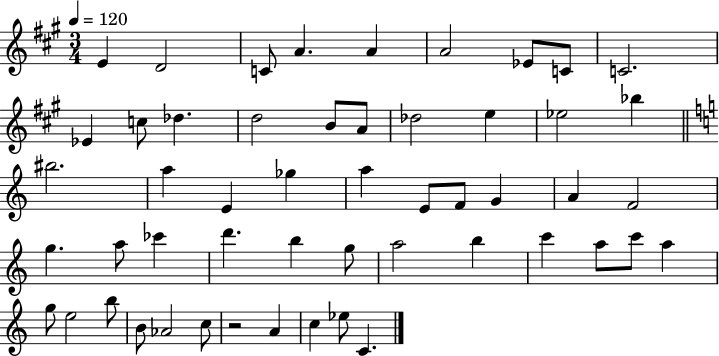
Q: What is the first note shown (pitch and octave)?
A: E4